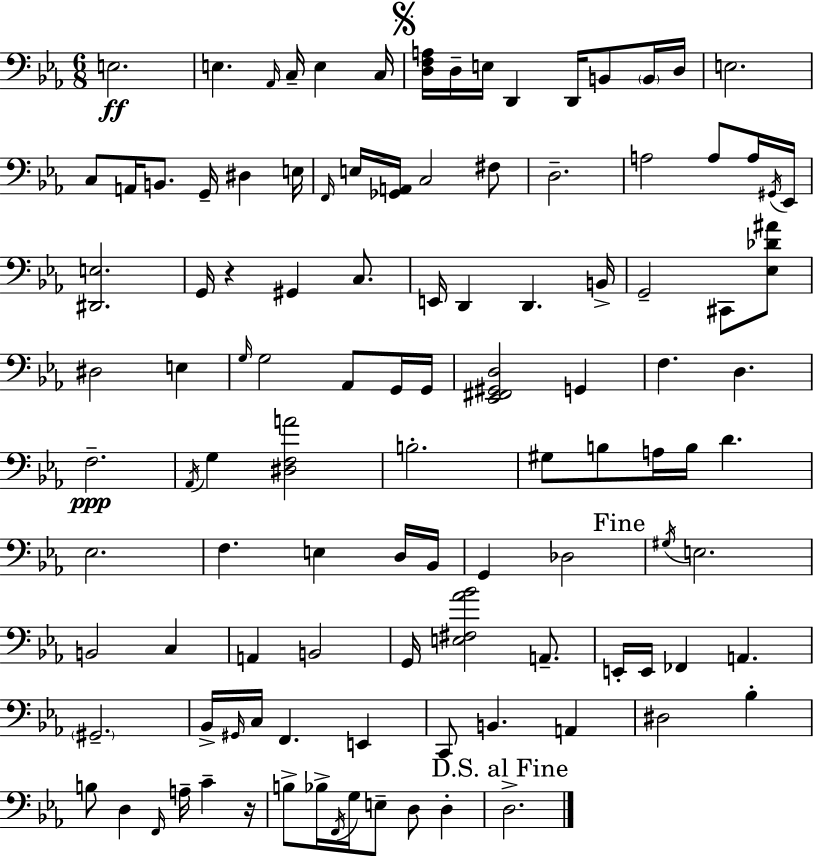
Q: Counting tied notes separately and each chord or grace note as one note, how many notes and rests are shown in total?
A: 110